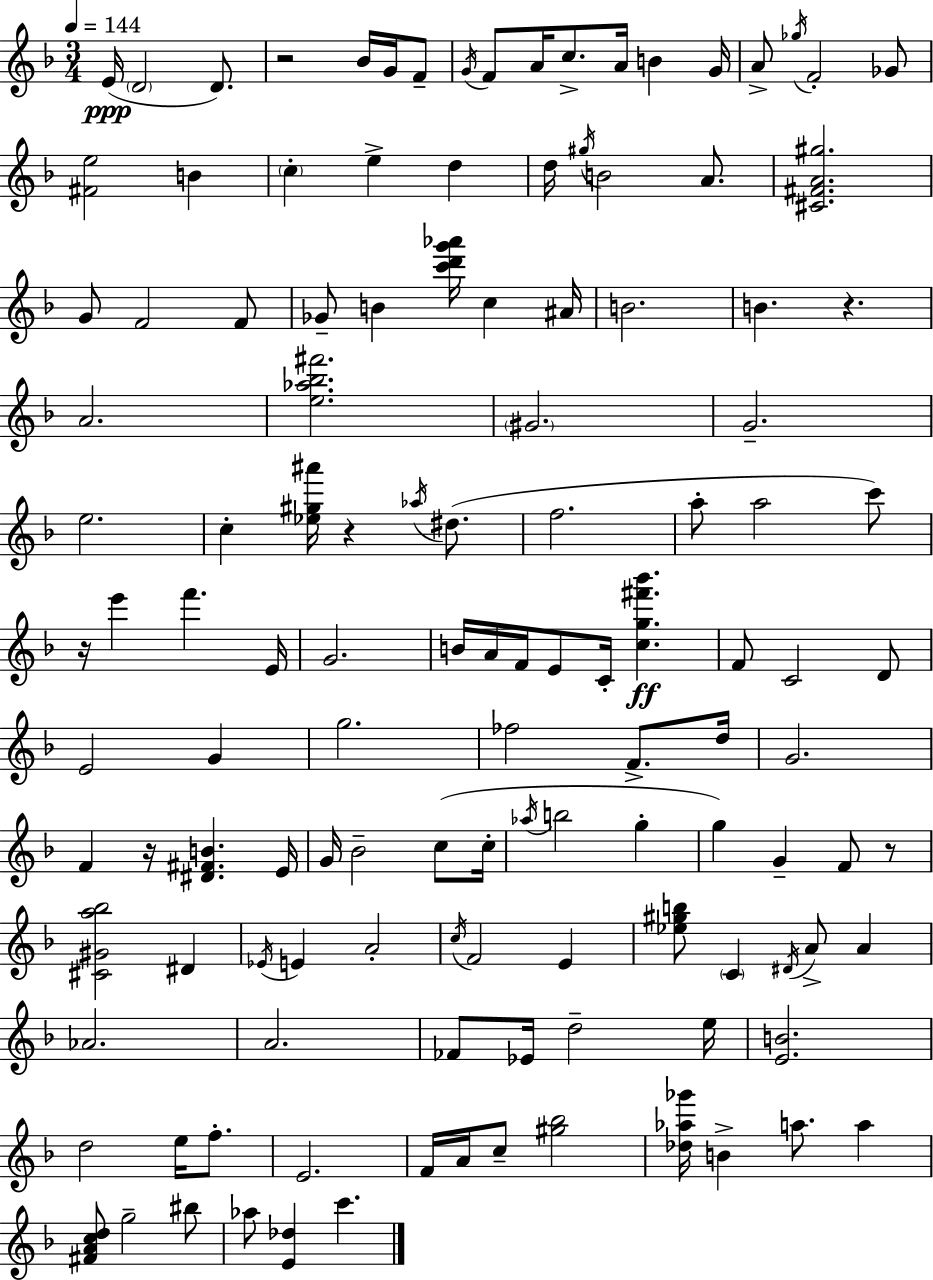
E4/s D4/h D4/e. R/h Bb4/s G4/s F4/e {G4/s} F4/e A4/s C5/e. A4/s B4/q G4/s A4/e {Gb5/s} F4/h Gb4/e [F#4,E5]/h B4/q C5/q E5/q D5/q D5/s {G#5/s} B4/h A4/e. [C#4,F#4,A4,G#5]/h. G4/e F4/h F4/e Gb4/e B4/q [C6,D6,G6,Ab6]/s C5/q A#4/s B4/h. B4/q. R/q. A4/h. [E5,Ab5,Bb5,F#6]/h. G#4/h. G4/h. E5/h. C5/q [Eb5,G#5,A#6]/s R/q {Ab5/s} D#5/e. F5/h. A5/e A5/h C6/e R/s E6/q F6/q. E4/s G4/h. B4/s A4/s F4/s E4/e C4/s [C5,G5,F#6,Bb6]/q. F4/e C4/h D4/e E4/h G4/q G5/h. Fb5/h F4/e. D5/s G4/h. F4/q R/s [D#4,F#4,B4]/q. E4/s G4/s Bb4/h C5/e C5/s {Ab5/s} B5/h G5/q G5/q G4/q F4/e R/e [C#4,G#4,A5,Bb5]/h D#4/q {Eb4/s} E4/q A4/h {C5/s} F4/h E4/q [Eb5,G#5,B5]/e C4/q {D#4/s} A4/e A4/q Ab4/h. A4/h. Fb4/e Eb4/s D5/h E5/s [E4,B4]/h. D5/h E5/s F5/e. E4/h. F4/s A4/s C5/e [G#5,Bb5]/h [Db5,Ab5,Gb6]/s B4/q A5/e. A5/q [F#4,A4,C5,D5]/e G5/h B#5/e Ab5/e [E4,Db5]/q C6/q.